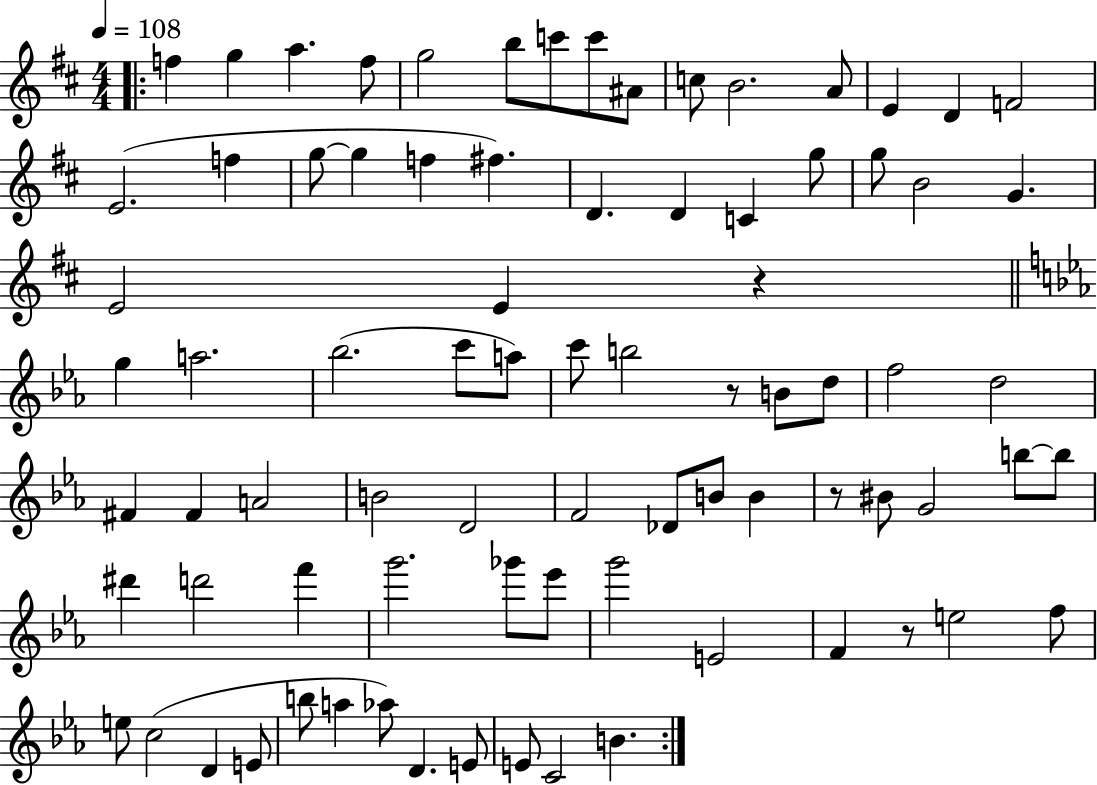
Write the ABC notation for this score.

X:1
T:
M:4/4
L:1/8
Q:1/4=108
K:D
|: =f2 g2 a3 =f | g4 b =c' =c' ^A | =c B6 A | E2 D2 =F4 |
(E6 =f2 | g- g2 =f2 ^f3) | D3 D2 =C2 g | g B4 G3 |
E4 E2 z2 ||
K:Eb
g2 =a6 | (b6 c' =a) | c' =b4 z =B d | f4 d4 |
^F2 ^F2 =A4 | =B4 D4 | F4 _D =B =B2 | z ^B G4 =b- =b |
^d'2 =d'4 f'2 | g'6 _g' e' | g'4 =E4 | F2 z =e4 f |
=e (c4 D2 =E | =b =a2 _a) D3 =E | =E C4 =B3 :|